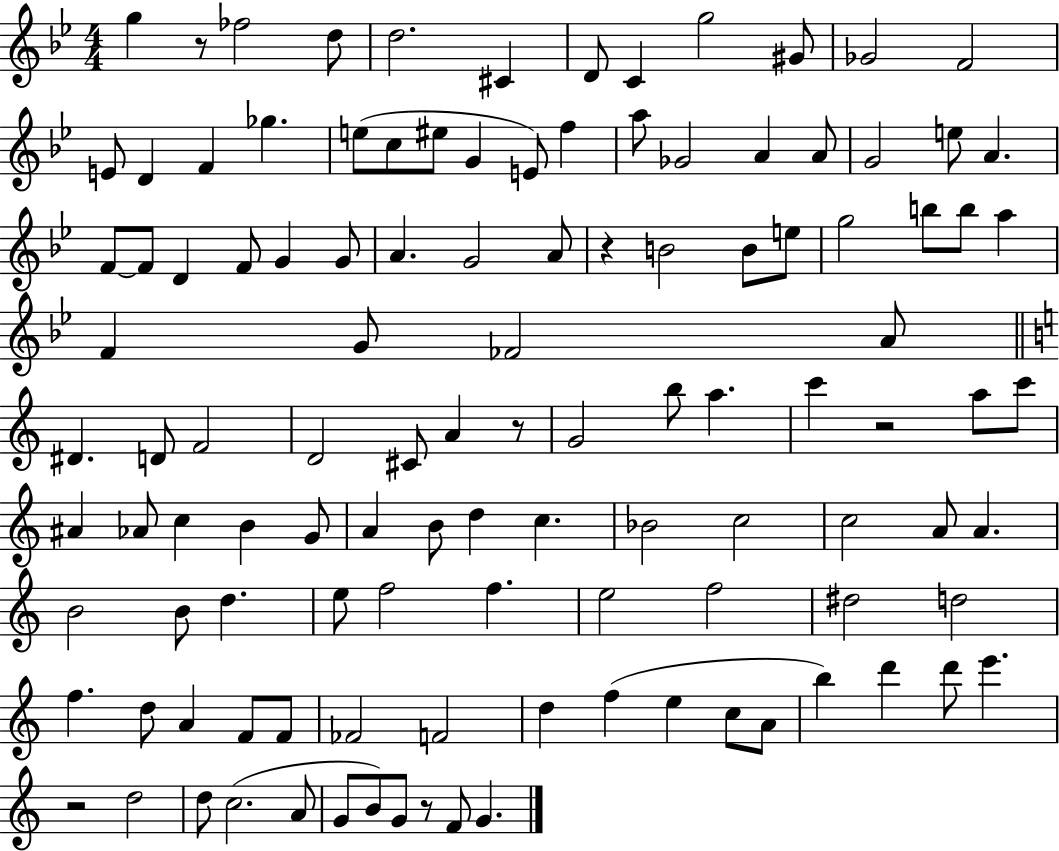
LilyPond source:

{
  \clef treble
  \numericTimeSignature
  \time 4/4
  \key bes \major
  g''4 r8 fes''2 d''8 | d''2. cis'4 | d'8 c'4 g''2 gis'8 | ges'2 f'2 | \break e'8 d'4 f'4 ges''4. | e''8( c''8 eis''8 g'4 e'8) f''4 | a''8 ges'2 a'4 a'8 | g'2 e''8 a'4. | \break f'8~ f'8 d'4 f'8 g'4 g'8 | a'4. g'2 a'8 | r4 b'2 b'8 e''8 | g''2 b''8 b''8 a''4 | \break f'4 g'8 fes'2 a'8 | \bar "||" \break \key a \minor dis'4. d'8 f'2 | d'2 cis'8 a'4 r8 | g'2 b''8 a''4. | c'''4 r2 a''8 c'''8 | \break ais'4 aes'8 c''4 b'4 g'8 | a'4 b'8 d''4 c''4. | bes'2 c''2 | c''2 a'8 a'4. | \break b'2 b'8 d''4. | e''8 f''2 f''4. | e''2 f''2 | dis''2 d''2 | \break f''4. d''8 a'4 f'8 f'8 | fes'2 f'2 | d''4 f''4( e''4 c''8 a'8 | b''4) d'''4 d'''8 e'''4. | \break r2 d''2 | d''8 c''2.( a'8 | g'8 b'8) g'8 r8 f'8 g'4. | \bar "|."
}